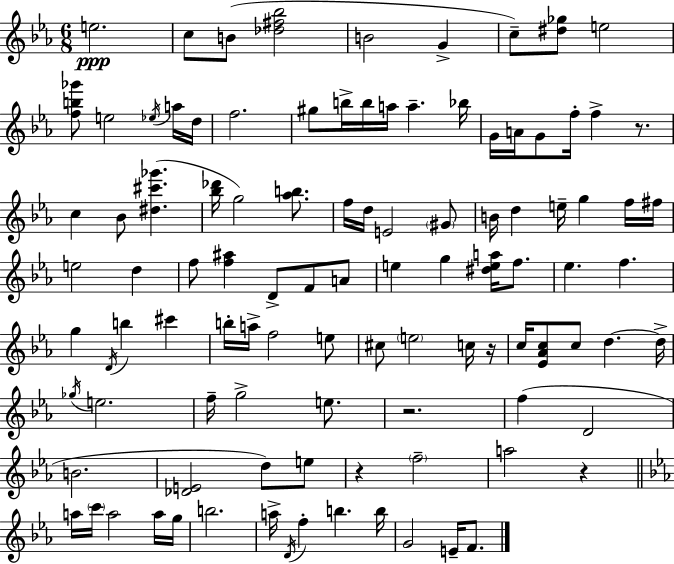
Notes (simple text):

E5/h. C5/e B4/e [Db5,F#5,Bb5]/h B4/h G4/q C5/e [D#5,Gb5]/e E5/h [F5,B5,Gb6]/e E5/h {Eb5/s} A5/s D5/s F5/h. G#5/e B5/s B5/s A5/s A5/q. Bb5/s G4/s A4/s G4/e F5/s F5/q R/e. C5/q Bb4/e [D#5,C#6,Gb6]/q. [Bb5,Db6]/s G5/h [Ab5,B5]/e. F5/s D5/s E4/h G#4/e B4/s D5/q E5/s G5/q F5/s F#5/s E5/h D5/q F5/e [F5,A#5]/q D4/e F4/e A4/e E5/q G5/q [D#5,E5,A5]/s F5/e. Eb5/q. F5/q. G5/q {D4/s} B5/q C#6/q B5/s A5/s F5/h E5/e C#5/e E5/h C5/s R/s C5/s [Eb4,Ab4,C5]/e C5/e D5/q. D5/s {Gb5/s} E5/h. F5/s G5/h E5/e. R/h. F5/q D4/h B4/h. [Db4,E4]/h D5/e E5/e R/q F5/h A5/h R/q A5/s C6/s A5/h A5/s G5/s B5/h. A5/s {D4/s} F5/q B5/q. B5/s G4/h E4/s F4/e.